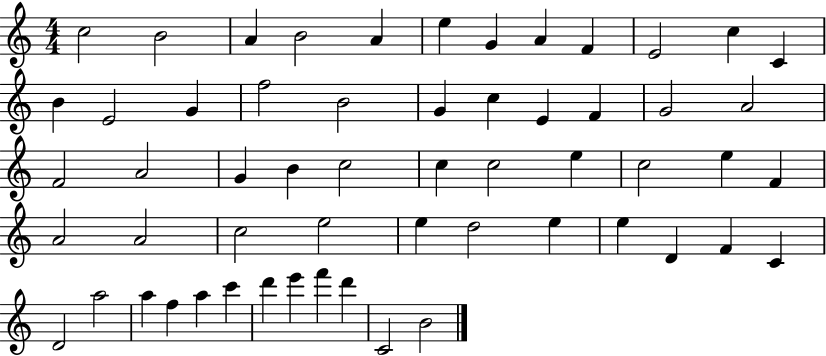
X:1
T:
M:4/4
L:1/8
K:C
c4 B4 | A2 B4 A2 | e2 G2 A2 F2 | E4 c2 C2 |
B2 E4 G2 | f4 B4 | G2 c2 E2 F2 | G4 A4 |
F4 A4 | G2 B2 c4 | c2 c4 e2 | c4 e2 F2 |
A4 A4 | c4 e4 | e2 d4 e2 | e2 D2 F2 C2 |
D4 a4 | a2 f2 a2 c'2 | d'2 e'2 f'2 d'2 | C4 B4 |]